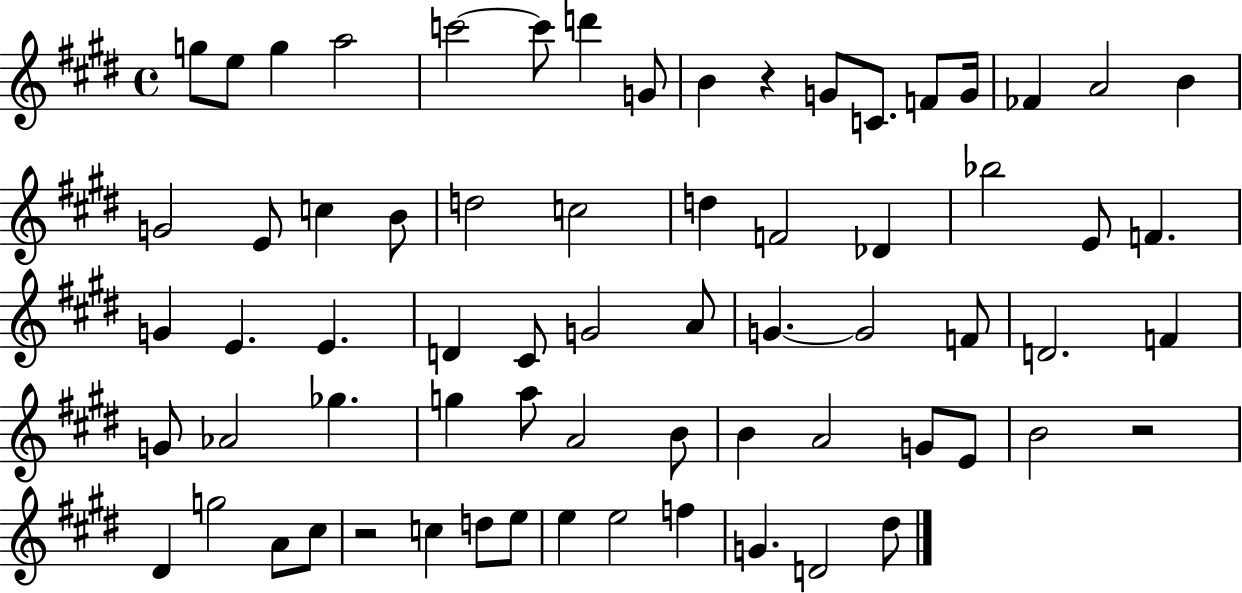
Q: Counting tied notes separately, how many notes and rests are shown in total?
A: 68